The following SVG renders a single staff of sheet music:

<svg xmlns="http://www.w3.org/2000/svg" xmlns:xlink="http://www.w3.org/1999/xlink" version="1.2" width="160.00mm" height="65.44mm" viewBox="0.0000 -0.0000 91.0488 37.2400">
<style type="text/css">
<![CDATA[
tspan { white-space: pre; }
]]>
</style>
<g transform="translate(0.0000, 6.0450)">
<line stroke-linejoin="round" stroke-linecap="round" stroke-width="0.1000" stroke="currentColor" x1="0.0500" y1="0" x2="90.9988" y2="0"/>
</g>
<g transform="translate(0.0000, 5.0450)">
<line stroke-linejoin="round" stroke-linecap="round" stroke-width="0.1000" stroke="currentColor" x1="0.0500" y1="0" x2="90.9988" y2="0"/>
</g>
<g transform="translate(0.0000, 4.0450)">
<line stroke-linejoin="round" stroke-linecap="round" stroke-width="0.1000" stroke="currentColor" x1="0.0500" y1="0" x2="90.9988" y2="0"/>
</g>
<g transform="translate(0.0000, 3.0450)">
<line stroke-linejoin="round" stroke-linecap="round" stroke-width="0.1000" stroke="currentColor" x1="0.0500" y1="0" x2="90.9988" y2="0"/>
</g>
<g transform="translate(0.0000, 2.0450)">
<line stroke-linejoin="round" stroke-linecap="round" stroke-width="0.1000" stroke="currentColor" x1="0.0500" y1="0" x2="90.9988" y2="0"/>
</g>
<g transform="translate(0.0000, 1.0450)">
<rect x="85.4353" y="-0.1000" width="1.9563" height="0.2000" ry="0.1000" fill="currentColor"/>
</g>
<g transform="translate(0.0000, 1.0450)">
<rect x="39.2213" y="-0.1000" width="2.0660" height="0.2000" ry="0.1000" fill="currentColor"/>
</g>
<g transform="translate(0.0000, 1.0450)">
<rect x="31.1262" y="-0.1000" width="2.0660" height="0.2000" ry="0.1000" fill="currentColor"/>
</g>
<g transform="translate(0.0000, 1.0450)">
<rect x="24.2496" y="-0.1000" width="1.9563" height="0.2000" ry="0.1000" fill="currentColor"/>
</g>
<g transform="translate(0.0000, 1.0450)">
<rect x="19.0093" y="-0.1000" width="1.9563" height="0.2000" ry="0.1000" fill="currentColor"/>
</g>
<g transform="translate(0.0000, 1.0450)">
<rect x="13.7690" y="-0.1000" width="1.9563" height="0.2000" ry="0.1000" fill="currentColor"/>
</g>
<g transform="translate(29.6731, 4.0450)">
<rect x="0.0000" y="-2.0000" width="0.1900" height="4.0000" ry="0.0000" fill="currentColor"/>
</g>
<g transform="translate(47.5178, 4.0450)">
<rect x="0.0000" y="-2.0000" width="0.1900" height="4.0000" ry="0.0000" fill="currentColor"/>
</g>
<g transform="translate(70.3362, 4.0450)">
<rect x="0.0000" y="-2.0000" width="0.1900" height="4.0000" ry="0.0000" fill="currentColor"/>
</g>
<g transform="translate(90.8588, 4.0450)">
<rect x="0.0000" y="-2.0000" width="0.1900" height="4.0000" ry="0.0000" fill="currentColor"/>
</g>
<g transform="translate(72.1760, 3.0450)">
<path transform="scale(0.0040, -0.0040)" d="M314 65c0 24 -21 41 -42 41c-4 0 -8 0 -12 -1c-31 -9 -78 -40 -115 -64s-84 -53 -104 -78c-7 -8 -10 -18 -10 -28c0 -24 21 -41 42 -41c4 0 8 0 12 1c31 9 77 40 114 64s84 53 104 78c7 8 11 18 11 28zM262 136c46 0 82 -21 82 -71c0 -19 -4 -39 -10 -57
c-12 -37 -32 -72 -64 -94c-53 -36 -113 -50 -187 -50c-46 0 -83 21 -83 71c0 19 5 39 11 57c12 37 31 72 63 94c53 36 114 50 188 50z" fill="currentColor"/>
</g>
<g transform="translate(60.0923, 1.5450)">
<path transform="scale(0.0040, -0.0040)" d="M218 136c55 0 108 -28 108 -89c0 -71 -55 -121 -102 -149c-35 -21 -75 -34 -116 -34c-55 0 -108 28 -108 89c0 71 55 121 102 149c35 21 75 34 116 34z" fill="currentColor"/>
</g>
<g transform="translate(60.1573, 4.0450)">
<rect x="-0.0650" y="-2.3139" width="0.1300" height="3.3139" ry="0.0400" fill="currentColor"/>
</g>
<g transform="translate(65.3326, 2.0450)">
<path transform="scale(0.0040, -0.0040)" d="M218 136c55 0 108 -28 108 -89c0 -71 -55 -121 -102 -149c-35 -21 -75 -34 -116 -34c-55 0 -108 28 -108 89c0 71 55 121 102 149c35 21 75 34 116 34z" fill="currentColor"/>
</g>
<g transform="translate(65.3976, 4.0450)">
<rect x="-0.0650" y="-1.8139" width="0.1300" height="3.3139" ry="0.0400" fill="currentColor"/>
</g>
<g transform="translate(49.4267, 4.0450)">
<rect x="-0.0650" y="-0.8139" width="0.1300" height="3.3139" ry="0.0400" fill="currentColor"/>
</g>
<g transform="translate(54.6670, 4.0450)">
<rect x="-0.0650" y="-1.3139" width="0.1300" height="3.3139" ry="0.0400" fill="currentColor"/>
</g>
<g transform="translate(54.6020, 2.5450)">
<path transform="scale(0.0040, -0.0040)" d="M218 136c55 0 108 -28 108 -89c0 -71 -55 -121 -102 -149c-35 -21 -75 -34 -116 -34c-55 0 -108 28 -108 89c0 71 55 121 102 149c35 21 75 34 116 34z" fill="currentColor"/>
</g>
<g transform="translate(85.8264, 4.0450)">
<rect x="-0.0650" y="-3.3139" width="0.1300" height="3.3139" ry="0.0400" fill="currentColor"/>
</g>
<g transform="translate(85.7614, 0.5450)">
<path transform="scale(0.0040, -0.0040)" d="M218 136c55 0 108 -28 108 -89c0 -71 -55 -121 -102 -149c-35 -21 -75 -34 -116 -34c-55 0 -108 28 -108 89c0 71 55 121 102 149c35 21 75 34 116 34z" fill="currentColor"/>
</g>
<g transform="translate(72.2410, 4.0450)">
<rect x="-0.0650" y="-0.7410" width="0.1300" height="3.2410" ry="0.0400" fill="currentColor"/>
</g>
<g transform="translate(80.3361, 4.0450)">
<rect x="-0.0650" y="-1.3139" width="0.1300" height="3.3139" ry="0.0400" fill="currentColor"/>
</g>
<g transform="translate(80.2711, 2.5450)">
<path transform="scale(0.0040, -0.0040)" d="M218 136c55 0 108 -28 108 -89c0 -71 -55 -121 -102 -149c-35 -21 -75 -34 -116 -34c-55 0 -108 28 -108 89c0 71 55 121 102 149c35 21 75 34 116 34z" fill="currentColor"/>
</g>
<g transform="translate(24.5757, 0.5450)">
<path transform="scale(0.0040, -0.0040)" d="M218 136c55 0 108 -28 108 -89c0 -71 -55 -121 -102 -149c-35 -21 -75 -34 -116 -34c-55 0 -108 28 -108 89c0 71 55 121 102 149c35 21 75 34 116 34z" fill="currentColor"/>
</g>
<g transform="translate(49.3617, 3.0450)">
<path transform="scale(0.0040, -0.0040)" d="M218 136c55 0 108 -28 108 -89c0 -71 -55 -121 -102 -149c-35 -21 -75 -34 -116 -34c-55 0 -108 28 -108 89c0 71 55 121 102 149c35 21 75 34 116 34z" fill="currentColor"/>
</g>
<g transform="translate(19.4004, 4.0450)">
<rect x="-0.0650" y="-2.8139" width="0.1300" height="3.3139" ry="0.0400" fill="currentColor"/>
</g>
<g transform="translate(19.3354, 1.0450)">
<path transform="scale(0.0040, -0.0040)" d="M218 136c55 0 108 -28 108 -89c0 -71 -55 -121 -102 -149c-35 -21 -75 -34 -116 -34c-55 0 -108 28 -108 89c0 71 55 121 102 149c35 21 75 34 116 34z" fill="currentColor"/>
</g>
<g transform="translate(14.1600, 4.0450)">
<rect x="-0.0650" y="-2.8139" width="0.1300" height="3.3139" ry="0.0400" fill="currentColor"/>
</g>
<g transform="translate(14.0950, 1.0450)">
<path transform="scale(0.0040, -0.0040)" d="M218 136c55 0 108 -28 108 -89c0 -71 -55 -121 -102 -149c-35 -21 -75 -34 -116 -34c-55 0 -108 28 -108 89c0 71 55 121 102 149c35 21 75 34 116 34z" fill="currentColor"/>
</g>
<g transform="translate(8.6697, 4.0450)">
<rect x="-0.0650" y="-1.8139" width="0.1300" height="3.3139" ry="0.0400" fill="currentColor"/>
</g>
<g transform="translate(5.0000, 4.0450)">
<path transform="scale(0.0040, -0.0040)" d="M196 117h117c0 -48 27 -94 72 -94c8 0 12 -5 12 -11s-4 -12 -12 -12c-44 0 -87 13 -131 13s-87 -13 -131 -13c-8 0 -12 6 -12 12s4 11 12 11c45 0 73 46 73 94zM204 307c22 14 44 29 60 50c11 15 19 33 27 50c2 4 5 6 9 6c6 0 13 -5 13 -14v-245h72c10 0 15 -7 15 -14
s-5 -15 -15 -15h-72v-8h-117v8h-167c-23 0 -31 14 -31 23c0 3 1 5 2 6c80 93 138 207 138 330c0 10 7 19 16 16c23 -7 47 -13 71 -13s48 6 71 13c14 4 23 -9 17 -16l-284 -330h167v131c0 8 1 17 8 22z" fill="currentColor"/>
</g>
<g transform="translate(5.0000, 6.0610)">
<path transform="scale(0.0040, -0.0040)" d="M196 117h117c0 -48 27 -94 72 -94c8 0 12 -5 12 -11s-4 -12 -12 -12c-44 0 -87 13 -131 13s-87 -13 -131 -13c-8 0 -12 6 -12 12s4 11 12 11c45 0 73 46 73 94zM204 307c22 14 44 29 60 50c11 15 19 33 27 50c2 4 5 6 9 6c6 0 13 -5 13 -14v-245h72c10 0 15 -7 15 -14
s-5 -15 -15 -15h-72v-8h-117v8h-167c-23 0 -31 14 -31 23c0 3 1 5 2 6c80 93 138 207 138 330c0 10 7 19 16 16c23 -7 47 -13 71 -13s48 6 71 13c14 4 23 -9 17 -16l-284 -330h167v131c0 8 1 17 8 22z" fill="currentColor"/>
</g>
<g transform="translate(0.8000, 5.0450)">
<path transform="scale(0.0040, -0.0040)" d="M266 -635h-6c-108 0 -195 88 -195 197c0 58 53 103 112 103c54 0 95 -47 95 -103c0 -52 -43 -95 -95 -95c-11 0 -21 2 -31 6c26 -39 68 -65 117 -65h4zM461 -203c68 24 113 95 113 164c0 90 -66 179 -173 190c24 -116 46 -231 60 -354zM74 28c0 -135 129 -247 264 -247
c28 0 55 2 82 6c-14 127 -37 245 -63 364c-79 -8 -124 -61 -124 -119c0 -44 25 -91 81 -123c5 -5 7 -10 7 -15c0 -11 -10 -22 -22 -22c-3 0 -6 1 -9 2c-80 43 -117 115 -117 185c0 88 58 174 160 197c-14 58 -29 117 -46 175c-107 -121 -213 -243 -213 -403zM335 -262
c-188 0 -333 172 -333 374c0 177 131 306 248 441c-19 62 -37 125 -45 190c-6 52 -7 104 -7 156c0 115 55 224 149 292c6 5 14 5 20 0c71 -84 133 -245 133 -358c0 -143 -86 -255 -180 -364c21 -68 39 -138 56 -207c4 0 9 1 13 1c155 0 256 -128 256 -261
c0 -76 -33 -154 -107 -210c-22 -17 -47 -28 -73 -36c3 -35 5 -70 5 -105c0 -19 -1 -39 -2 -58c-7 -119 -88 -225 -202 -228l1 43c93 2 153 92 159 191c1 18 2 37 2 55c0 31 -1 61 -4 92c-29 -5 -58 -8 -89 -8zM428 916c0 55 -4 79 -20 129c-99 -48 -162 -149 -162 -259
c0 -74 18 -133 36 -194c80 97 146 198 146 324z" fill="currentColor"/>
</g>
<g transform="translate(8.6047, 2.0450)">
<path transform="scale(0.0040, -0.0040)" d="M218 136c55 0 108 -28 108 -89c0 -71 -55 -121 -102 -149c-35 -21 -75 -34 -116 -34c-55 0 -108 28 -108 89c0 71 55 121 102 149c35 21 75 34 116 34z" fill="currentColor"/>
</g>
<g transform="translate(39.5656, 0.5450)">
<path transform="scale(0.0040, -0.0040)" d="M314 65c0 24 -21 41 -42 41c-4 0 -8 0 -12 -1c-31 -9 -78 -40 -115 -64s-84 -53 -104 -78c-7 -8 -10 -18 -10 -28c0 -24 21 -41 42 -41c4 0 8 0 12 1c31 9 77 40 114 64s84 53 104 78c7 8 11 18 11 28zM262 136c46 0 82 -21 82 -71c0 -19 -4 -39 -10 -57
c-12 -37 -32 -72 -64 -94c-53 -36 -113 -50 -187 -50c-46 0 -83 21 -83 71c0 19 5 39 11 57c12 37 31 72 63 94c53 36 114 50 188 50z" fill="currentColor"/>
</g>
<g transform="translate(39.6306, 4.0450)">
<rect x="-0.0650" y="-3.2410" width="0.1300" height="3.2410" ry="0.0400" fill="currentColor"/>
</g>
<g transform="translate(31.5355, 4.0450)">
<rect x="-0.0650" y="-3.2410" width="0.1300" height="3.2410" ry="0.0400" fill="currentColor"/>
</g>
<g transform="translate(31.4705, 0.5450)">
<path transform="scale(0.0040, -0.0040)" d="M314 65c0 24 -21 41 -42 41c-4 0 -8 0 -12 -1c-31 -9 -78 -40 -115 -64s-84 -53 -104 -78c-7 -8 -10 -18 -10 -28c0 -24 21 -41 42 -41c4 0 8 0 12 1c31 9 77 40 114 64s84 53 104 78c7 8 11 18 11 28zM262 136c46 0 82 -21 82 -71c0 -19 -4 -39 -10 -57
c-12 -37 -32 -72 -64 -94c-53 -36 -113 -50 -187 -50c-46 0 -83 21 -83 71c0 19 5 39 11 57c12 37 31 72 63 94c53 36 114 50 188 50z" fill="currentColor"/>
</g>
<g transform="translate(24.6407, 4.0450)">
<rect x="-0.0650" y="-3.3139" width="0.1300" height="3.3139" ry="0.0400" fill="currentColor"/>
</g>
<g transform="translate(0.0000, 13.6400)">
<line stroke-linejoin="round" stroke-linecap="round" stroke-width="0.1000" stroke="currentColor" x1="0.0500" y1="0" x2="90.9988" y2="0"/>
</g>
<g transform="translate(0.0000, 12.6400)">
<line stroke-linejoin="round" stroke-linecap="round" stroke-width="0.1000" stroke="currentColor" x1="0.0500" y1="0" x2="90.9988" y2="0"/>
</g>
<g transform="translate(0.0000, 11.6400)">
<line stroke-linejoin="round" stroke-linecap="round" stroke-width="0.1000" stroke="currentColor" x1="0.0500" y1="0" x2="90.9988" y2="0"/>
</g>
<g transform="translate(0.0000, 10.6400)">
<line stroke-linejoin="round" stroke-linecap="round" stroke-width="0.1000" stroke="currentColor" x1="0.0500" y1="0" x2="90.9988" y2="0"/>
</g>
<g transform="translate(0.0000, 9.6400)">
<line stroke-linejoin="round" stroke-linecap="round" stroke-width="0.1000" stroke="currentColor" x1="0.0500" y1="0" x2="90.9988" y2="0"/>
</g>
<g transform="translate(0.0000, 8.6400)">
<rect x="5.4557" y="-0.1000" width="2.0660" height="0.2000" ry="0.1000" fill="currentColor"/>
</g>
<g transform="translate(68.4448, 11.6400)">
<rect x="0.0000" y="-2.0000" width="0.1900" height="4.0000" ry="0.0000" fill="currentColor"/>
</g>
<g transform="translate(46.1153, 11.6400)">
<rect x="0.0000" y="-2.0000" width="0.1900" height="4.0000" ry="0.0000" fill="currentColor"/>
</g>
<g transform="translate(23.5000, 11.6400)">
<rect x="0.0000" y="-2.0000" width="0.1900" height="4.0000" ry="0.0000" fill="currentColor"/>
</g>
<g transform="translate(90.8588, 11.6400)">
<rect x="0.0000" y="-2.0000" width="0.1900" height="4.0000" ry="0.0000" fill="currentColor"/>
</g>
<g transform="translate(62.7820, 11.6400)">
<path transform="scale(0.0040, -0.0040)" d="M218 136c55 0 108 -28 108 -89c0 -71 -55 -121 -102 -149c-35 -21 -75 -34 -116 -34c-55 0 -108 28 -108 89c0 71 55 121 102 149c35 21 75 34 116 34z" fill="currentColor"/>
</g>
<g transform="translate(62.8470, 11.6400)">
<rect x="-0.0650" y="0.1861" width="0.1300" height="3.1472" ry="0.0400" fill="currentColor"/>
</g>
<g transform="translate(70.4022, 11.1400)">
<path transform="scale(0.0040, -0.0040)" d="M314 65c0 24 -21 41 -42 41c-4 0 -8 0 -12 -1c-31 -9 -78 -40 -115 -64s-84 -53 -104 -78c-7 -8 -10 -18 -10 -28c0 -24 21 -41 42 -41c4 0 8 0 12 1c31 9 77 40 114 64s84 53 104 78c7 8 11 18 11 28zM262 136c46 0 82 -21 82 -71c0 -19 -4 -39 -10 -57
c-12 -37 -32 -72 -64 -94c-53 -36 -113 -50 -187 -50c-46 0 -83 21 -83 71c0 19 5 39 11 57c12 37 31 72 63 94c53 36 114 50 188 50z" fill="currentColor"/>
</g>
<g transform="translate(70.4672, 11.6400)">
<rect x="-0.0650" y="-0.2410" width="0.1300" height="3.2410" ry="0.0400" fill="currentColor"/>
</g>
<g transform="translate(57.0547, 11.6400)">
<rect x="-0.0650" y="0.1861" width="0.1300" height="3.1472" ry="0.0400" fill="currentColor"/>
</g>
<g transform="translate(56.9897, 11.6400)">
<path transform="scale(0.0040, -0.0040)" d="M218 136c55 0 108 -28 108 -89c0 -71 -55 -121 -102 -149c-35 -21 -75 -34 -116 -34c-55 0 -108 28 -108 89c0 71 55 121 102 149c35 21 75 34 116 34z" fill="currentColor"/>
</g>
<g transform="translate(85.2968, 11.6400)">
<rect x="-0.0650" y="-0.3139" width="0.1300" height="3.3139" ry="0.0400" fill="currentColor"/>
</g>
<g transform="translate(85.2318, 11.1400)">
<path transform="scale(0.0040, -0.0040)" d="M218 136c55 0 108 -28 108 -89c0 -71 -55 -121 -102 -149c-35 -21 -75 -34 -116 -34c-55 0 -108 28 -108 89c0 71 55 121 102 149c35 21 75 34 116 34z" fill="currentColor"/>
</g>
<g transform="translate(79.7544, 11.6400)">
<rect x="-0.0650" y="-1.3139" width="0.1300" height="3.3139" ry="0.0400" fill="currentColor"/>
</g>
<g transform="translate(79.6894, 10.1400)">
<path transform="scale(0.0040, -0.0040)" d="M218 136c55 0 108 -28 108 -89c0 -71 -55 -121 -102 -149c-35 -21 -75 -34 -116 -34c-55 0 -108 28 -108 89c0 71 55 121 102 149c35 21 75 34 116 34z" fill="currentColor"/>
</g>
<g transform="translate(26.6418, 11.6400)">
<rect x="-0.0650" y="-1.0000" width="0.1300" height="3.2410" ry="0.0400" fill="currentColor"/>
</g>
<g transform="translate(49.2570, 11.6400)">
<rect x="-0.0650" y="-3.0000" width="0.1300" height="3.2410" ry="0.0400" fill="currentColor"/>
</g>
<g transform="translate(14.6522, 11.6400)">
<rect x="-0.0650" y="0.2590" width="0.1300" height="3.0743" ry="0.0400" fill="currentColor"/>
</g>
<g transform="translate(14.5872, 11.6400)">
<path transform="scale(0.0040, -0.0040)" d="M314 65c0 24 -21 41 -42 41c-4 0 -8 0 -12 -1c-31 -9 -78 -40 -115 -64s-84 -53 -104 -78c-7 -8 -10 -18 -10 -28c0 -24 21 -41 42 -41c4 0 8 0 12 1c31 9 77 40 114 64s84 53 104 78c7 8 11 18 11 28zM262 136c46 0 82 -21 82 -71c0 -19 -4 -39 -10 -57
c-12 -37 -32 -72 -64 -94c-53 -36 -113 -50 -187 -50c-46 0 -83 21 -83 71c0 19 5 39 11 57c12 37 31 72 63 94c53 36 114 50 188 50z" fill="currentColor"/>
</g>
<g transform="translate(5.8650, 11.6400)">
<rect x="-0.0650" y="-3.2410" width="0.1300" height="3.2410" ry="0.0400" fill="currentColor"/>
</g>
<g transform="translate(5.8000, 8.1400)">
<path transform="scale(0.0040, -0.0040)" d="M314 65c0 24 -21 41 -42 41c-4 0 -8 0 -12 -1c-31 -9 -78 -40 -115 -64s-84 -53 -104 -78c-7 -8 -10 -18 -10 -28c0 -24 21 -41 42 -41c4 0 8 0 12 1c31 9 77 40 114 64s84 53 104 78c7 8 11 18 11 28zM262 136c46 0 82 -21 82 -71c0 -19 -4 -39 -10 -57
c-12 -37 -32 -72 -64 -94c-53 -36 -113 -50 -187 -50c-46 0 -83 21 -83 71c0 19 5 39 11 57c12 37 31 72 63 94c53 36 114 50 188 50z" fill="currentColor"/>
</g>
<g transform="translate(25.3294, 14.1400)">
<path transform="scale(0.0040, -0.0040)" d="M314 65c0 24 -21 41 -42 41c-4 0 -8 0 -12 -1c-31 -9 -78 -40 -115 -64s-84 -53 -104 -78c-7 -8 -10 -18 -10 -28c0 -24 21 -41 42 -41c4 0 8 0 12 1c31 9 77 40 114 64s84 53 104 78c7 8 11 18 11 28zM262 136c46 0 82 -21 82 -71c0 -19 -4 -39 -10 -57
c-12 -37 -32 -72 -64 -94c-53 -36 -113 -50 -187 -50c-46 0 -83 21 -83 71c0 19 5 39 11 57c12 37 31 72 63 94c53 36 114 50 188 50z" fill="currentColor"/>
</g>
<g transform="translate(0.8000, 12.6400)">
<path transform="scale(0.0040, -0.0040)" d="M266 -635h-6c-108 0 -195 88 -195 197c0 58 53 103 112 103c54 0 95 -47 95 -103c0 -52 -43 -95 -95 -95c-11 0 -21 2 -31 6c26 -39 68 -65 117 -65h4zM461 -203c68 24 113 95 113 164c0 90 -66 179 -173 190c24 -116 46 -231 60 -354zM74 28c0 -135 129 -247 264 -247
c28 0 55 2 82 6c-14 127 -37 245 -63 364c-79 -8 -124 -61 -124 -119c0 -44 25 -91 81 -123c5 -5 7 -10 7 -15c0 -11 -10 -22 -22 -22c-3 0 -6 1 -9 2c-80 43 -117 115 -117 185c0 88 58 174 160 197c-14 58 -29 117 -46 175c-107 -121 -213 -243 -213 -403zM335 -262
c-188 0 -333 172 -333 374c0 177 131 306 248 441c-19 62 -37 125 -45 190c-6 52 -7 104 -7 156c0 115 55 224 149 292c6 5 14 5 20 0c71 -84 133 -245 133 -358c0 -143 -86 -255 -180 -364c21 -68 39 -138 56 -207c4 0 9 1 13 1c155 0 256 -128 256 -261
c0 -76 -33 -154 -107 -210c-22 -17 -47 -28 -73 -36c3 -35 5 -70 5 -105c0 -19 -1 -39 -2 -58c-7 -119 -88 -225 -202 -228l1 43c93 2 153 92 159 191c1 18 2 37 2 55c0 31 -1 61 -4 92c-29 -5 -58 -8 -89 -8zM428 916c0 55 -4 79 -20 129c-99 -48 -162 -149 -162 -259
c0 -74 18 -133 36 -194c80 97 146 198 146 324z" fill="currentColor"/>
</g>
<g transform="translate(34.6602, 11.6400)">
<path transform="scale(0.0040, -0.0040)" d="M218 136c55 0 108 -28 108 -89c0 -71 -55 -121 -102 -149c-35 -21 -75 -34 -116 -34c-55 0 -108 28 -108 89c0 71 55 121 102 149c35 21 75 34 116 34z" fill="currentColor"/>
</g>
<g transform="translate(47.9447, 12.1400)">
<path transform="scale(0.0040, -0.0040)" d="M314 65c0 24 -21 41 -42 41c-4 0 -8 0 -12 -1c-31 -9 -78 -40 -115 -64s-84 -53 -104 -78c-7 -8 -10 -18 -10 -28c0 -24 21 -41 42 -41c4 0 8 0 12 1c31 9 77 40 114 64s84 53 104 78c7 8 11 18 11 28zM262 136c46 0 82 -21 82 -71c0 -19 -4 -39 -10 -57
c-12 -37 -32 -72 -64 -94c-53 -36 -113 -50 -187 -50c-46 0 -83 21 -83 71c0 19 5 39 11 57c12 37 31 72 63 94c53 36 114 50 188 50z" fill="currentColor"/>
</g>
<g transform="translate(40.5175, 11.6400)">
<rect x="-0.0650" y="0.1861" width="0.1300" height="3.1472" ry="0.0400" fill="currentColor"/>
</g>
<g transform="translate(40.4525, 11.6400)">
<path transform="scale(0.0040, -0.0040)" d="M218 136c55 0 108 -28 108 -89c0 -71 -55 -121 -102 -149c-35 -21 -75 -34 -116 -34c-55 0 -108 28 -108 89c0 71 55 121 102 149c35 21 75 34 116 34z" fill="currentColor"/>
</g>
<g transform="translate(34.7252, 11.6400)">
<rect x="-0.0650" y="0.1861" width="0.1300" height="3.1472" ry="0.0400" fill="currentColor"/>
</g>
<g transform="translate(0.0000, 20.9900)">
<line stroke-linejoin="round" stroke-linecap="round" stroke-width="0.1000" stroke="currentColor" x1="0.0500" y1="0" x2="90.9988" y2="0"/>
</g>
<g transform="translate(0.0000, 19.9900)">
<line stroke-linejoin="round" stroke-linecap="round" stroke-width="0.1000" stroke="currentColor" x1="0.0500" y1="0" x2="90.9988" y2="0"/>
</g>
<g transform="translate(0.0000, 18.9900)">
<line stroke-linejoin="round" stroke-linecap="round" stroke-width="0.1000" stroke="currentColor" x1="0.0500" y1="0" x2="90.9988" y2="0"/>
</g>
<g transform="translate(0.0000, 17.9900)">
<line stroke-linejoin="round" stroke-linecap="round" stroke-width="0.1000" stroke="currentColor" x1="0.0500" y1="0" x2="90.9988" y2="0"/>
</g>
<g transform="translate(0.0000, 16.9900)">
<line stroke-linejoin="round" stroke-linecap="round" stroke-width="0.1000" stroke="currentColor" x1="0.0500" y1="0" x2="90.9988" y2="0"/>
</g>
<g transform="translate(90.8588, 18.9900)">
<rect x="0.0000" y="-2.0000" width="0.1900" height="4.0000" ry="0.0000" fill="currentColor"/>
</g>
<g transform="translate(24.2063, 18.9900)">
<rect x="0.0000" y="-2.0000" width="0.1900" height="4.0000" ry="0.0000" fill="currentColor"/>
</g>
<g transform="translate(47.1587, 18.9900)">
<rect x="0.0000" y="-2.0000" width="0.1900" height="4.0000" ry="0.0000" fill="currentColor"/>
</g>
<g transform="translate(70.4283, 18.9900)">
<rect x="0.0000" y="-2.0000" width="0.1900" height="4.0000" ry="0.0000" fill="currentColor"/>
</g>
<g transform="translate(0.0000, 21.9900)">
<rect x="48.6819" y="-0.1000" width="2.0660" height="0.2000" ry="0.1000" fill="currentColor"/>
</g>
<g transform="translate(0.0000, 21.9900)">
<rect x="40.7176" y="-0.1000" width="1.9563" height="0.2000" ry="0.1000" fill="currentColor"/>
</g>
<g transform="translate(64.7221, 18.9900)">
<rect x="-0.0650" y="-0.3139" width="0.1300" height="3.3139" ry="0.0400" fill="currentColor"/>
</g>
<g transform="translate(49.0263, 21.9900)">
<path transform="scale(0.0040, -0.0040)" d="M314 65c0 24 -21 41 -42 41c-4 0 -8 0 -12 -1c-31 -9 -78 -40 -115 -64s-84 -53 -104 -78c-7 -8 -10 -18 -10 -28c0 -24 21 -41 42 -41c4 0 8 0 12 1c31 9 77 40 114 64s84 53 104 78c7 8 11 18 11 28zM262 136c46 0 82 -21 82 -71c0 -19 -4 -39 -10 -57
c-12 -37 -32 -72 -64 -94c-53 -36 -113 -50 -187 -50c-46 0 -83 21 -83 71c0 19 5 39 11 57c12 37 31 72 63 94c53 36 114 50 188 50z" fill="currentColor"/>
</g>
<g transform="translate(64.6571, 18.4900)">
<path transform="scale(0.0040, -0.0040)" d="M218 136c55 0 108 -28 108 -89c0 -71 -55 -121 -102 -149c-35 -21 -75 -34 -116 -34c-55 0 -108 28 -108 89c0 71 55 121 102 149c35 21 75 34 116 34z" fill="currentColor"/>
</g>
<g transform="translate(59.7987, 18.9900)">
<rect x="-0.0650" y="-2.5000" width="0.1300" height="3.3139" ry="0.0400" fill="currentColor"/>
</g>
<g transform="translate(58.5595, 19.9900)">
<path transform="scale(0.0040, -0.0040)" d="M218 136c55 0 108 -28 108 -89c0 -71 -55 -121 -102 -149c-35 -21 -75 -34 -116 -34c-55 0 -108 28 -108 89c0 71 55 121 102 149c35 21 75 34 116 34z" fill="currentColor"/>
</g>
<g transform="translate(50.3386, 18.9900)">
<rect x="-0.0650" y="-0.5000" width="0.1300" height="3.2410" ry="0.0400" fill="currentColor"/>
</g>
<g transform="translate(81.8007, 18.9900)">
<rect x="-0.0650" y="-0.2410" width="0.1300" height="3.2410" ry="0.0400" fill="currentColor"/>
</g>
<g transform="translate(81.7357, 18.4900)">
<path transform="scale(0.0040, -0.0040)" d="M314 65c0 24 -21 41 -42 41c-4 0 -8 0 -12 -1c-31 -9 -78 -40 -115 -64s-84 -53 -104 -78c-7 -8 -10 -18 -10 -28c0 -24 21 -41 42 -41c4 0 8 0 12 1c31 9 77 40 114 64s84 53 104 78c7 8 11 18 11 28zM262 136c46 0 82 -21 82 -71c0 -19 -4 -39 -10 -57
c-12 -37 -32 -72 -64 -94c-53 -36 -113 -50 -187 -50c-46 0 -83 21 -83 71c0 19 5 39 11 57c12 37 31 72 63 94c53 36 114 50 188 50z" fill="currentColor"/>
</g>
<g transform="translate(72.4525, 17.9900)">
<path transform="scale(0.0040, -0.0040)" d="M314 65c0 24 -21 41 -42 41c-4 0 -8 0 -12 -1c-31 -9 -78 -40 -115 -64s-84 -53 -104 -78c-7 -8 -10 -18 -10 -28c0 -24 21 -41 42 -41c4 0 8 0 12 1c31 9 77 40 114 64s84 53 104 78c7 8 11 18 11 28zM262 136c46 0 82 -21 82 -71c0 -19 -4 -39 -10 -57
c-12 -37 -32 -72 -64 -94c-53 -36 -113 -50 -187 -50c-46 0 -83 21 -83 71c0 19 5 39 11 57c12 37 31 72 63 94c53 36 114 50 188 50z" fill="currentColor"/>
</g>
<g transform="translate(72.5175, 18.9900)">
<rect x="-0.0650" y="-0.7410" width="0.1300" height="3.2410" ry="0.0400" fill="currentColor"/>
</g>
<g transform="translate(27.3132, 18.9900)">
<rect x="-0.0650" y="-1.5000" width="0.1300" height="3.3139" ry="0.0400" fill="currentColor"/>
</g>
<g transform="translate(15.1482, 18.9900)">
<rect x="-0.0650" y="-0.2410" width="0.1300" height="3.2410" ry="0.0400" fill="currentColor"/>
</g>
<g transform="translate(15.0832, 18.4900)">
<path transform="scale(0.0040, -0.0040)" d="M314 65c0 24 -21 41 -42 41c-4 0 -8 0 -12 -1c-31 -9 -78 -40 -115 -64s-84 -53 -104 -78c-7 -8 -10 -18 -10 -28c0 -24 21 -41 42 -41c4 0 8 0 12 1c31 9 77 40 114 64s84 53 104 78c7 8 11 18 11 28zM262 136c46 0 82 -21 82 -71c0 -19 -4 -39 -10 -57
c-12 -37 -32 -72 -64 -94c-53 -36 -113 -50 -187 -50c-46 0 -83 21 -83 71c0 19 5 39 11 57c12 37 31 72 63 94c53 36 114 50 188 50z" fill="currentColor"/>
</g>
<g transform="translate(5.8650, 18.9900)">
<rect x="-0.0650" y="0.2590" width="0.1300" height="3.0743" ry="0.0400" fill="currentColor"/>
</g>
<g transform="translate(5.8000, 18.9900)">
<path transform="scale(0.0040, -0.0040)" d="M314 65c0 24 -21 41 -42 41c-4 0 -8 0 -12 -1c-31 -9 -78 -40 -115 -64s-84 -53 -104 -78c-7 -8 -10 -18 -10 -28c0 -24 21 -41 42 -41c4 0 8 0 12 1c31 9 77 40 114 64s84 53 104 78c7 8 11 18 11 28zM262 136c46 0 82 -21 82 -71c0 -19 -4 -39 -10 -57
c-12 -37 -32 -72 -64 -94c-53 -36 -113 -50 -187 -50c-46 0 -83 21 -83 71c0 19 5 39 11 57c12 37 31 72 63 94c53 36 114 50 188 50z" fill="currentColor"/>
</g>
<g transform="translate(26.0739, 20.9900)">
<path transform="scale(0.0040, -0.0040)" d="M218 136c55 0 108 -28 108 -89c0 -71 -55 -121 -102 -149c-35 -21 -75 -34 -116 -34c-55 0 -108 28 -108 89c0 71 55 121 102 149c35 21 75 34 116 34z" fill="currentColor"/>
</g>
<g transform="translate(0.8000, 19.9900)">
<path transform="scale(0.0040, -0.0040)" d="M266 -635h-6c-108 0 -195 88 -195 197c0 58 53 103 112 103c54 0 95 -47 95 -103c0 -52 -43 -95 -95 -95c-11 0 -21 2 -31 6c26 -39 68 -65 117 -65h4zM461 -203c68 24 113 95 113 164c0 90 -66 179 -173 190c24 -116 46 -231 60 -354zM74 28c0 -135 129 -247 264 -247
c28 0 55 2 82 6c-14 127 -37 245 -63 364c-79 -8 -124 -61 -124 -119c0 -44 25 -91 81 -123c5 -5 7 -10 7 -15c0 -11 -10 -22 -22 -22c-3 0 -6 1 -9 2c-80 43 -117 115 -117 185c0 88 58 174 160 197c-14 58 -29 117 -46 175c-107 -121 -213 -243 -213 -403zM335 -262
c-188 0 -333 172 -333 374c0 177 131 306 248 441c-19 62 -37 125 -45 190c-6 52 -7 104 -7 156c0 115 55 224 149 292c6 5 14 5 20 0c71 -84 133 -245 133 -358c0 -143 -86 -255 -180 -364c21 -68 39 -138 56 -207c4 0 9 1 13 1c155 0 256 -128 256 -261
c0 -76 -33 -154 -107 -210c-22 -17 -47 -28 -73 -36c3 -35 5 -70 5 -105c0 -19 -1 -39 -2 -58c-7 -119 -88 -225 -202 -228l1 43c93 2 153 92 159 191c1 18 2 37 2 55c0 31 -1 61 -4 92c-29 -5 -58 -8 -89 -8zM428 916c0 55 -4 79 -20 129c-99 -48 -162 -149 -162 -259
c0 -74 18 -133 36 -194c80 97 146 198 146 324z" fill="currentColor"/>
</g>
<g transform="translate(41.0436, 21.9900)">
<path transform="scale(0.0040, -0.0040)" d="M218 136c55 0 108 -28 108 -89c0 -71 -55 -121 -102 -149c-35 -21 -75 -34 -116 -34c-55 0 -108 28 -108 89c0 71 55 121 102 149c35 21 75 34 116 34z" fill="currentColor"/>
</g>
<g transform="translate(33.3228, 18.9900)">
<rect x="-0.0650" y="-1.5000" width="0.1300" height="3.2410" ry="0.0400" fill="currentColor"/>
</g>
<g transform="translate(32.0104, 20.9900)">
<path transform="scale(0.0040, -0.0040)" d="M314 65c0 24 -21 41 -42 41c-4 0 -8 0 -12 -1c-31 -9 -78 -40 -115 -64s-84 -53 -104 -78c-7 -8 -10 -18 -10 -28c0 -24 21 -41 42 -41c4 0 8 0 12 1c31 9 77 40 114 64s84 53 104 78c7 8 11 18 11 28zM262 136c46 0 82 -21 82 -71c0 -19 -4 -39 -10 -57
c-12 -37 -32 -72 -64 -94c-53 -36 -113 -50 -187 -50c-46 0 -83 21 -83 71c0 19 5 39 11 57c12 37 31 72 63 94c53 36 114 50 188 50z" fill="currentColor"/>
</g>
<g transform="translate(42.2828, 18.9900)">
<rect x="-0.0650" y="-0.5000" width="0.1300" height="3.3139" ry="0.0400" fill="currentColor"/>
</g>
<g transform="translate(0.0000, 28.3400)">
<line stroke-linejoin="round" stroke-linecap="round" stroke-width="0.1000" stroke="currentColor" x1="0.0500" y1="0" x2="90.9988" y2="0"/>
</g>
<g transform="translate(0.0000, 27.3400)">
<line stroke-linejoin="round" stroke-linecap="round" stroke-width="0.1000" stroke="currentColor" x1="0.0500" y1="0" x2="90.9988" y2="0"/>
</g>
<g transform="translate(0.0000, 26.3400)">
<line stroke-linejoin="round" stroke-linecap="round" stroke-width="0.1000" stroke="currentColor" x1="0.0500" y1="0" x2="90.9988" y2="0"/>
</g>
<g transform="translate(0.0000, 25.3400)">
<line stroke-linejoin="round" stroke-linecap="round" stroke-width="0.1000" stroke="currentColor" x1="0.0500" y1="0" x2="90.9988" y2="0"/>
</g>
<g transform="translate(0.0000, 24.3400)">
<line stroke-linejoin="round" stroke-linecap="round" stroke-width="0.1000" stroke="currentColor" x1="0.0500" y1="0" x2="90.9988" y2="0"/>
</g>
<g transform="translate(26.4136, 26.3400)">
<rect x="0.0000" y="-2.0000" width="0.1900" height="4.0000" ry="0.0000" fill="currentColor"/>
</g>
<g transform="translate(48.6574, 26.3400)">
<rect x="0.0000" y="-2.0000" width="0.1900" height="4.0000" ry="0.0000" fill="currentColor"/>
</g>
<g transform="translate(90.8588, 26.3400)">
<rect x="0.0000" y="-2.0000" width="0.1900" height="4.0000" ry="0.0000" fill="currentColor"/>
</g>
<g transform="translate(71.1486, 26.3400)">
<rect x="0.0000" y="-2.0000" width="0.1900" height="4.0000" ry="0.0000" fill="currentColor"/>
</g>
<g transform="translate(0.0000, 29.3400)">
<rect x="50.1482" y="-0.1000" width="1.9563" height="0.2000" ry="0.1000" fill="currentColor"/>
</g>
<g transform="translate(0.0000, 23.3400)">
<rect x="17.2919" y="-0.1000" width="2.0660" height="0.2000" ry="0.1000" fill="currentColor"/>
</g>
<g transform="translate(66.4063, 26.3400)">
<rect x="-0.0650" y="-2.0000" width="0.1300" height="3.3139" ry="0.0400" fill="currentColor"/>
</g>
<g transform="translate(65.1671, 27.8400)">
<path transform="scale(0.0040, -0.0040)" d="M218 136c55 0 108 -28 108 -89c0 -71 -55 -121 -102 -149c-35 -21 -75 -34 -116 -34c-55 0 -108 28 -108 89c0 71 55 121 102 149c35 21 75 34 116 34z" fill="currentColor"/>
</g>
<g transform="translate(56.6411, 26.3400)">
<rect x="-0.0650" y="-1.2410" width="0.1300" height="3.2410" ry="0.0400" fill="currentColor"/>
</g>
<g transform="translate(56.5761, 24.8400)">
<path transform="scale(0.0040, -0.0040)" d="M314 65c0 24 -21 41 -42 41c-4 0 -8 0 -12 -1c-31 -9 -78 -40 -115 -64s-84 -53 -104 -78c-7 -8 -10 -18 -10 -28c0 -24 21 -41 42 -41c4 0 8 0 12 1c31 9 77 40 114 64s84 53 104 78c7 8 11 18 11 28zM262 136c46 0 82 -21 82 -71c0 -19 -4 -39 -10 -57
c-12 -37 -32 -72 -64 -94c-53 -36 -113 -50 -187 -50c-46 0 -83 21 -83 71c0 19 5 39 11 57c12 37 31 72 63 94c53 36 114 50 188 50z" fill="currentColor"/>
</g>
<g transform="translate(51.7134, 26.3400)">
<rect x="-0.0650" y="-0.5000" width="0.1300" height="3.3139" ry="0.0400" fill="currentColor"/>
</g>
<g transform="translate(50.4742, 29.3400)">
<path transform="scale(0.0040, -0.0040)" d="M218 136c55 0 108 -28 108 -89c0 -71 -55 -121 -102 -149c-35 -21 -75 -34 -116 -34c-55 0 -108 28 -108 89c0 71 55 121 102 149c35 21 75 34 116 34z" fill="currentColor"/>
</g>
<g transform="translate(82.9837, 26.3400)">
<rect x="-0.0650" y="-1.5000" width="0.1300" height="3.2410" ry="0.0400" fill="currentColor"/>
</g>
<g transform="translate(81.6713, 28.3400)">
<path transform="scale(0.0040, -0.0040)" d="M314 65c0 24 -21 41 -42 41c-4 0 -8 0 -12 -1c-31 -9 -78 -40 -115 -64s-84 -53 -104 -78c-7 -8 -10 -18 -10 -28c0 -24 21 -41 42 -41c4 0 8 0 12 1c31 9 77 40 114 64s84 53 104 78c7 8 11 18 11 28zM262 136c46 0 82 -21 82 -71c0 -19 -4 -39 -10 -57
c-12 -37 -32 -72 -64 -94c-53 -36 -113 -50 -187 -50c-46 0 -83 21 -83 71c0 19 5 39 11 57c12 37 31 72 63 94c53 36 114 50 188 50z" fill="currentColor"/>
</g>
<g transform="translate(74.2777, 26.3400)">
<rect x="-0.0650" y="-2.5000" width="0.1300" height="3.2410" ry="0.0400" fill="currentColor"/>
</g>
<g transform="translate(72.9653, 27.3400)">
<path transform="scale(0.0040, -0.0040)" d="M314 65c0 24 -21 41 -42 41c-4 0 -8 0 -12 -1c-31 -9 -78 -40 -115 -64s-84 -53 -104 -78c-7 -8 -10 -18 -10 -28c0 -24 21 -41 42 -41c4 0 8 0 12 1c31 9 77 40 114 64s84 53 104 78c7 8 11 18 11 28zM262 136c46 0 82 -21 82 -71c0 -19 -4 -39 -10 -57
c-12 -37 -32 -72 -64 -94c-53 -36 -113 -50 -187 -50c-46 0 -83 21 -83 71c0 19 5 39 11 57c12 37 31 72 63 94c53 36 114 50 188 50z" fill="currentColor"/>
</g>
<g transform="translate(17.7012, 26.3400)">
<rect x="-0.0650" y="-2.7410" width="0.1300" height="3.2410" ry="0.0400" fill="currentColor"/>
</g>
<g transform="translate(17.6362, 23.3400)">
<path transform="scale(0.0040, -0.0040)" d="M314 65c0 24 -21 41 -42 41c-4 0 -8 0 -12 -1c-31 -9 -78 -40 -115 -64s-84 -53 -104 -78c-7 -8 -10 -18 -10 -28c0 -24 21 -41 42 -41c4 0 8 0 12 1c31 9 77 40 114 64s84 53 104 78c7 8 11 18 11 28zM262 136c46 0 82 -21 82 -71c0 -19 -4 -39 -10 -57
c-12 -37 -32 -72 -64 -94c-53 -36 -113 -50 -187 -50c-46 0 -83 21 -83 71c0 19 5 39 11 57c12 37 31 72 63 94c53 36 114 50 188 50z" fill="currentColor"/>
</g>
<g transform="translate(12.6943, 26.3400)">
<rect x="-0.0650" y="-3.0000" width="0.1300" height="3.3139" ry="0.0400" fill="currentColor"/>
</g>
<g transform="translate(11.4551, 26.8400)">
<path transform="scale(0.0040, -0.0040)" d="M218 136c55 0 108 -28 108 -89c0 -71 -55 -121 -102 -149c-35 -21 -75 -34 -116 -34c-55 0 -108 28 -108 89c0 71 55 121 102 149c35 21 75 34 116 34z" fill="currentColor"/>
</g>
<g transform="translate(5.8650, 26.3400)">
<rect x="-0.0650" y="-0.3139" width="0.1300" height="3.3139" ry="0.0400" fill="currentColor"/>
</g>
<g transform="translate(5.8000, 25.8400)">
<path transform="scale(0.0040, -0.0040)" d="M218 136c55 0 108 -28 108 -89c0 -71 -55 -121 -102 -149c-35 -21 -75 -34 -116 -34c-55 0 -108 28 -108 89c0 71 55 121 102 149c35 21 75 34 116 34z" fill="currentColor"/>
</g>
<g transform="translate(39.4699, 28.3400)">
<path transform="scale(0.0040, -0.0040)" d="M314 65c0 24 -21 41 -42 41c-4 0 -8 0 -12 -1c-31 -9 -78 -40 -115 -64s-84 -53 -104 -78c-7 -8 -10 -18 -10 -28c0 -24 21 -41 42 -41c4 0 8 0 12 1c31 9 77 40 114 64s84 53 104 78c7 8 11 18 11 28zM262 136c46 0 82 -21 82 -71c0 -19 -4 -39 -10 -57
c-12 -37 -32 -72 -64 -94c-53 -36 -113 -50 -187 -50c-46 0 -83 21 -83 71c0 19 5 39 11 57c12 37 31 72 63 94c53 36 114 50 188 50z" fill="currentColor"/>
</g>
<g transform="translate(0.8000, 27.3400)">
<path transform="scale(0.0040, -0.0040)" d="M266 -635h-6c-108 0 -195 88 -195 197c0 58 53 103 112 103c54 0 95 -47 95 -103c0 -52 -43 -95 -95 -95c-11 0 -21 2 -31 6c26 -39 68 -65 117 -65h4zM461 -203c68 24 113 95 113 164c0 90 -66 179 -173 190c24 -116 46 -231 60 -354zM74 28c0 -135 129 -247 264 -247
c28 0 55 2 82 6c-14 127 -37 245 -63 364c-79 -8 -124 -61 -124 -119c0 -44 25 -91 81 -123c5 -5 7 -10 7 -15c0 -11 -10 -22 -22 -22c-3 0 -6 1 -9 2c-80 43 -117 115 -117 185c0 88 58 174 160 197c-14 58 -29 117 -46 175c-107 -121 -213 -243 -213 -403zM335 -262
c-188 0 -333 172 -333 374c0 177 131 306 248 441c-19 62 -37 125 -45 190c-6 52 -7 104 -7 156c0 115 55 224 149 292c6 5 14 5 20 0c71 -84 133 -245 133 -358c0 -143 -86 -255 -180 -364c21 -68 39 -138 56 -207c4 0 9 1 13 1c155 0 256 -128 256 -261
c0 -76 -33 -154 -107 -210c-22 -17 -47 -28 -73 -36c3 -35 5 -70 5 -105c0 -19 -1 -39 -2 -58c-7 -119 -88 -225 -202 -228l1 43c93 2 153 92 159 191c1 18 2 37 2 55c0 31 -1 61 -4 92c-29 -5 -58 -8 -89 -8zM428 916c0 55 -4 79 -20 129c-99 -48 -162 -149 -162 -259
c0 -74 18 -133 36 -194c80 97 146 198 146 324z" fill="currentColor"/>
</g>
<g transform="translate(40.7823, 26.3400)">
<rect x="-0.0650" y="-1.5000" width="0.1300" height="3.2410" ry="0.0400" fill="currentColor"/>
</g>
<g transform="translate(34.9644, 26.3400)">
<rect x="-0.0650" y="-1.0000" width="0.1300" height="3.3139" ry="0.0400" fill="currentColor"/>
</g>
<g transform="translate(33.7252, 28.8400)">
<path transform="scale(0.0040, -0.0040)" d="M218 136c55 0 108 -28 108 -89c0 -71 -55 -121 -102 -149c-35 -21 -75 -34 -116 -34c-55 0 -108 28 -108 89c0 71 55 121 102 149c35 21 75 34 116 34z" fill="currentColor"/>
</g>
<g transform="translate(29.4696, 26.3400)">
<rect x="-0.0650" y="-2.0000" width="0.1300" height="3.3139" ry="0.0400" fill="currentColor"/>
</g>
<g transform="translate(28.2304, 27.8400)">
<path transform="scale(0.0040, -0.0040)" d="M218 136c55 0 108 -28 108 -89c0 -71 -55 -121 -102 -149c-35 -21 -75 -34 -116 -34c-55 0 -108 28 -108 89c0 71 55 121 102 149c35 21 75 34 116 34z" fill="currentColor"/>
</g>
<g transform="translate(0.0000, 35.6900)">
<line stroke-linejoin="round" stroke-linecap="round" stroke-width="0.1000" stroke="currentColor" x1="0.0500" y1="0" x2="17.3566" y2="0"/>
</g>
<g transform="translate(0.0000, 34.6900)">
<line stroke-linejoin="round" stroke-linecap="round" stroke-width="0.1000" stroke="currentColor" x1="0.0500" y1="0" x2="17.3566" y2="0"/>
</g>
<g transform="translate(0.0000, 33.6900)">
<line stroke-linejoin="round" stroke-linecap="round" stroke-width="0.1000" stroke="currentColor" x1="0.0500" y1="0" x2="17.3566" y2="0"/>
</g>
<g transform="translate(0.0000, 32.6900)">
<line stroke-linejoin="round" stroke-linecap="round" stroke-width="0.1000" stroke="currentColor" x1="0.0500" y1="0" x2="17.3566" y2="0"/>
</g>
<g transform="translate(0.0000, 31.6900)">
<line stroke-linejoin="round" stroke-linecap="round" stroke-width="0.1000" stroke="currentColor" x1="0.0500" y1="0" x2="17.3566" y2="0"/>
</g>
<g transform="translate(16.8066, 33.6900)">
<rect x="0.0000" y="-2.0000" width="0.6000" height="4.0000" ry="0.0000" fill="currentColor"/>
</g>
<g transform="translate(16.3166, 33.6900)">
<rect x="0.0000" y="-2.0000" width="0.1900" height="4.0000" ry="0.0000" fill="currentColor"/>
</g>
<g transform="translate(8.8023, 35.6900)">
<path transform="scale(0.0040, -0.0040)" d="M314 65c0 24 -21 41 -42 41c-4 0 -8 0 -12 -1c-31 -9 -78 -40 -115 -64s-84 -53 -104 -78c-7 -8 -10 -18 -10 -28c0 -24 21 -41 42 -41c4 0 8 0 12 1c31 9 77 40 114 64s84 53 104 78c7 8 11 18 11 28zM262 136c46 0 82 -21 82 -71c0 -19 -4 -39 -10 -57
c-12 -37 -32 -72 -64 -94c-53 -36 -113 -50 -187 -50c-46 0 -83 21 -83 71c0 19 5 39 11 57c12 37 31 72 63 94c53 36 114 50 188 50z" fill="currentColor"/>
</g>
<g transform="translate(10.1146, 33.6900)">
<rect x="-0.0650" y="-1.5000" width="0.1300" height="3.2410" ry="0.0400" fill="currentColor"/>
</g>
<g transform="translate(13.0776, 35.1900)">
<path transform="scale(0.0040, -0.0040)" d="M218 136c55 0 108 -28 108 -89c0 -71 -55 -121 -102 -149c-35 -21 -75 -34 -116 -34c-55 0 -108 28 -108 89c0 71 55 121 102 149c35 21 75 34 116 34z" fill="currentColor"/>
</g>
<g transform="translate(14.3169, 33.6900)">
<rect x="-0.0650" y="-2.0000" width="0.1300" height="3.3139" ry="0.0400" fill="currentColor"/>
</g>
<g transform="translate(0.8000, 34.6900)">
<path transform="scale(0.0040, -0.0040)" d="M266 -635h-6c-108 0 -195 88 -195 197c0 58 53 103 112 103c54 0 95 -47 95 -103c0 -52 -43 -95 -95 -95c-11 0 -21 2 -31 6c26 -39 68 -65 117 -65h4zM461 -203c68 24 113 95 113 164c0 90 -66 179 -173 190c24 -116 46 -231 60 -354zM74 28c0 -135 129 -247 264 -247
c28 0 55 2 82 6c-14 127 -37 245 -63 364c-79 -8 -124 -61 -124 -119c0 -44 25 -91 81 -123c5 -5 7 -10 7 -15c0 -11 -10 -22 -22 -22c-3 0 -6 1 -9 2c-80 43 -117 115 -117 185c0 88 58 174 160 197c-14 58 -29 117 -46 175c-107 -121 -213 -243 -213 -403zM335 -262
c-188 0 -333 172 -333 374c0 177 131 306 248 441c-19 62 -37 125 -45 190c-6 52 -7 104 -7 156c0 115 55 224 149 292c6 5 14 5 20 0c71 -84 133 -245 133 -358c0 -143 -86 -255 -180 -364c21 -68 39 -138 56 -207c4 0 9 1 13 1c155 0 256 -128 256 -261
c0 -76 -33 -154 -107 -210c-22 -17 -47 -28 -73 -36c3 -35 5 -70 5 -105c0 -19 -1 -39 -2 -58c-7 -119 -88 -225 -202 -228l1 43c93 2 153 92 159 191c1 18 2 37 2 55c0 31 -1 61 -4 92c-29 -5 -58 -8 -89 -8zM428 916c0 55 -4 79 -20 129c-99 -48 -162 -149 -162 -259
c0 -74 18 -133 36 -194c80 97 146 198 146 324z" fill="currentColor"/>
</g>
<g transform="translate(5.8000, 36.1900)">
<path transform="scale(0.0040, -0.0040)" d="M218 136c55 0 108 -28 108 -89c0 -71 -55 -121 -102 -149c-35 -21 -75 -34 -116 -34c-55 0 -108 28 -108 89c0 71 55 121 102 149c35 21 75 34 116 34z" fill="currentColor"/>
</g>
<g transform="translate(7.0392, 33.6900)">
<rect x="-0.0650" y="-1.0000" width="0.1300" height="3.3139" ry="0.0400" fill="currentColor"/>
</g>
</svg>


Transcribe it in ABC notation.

X:1
T:
M:4/4
L:1/8
K:C
f2 a2 a2 b2 | b4 b4 | d2 e2 g2 f2 | d4 e2 b2 |
b4 B4 | D4 B2 B2 | A4 B2 B2 | c4 e2 c2 |
B4 c4 | E2 E4 C2 | C4 G2 c2 | d4 c4 |
c2 A2 a4 | F2 D2 E4 | C2 e4 F2 | G4 E4 |
D2 E4 F2 |]